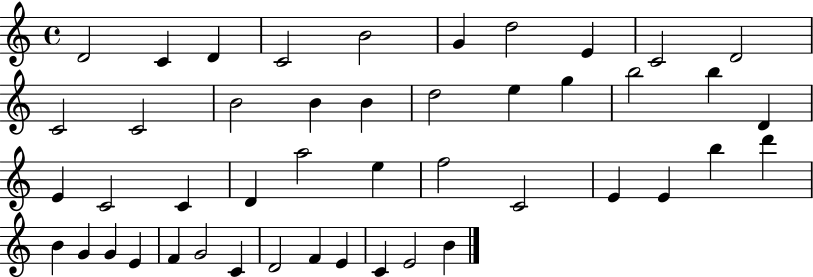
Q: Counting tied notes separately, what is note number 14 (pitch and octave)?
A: B4